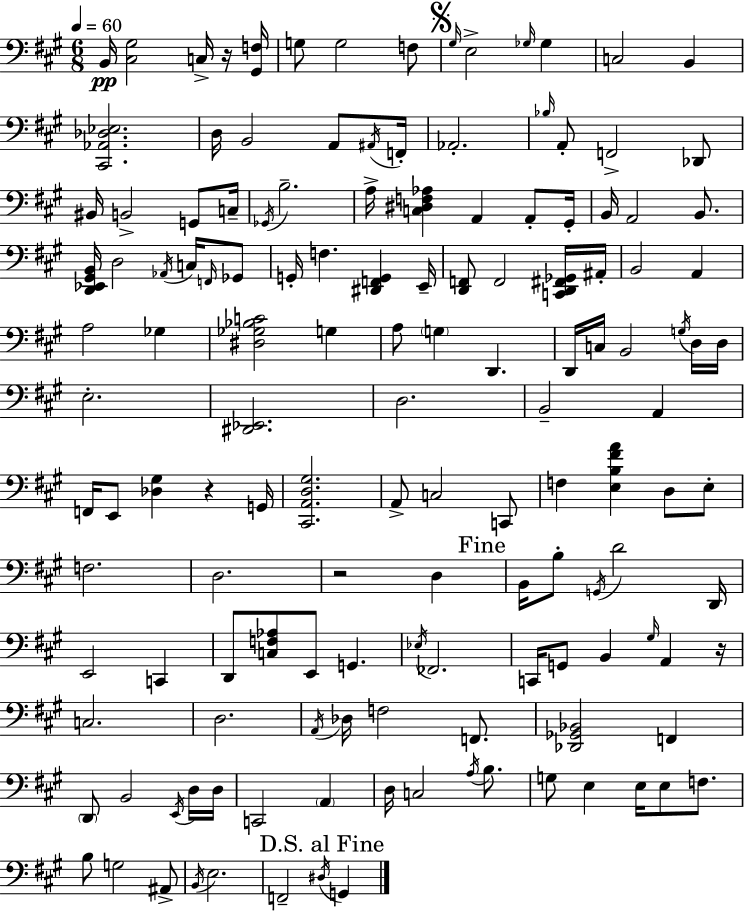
{
  \clef bass
  \numericTimeSignature
  \time 6/8
  \key a \major
  \tempo 4 = 60
  b,16\pp <cis gis>2 c16-> r16 <gis, f>16 | g8 g2 f8 | \mark \markup { \musicglyph "scripts.segno" } \grace { gis16 } e2-> \grace { ges16 } ges4 | c2 b,4 | \break <cis, aes, des ees>2. | d16 b,2 a,8 \acciaccatura { ais,16 } f,16-. | aes,2.-. | \grace { bes16 } a,8-. f,2-> des,8 | \break bis,16 b,2-> g,8 c16-- | \acciaccatura { ges,16 } b2.-- | a16-> <c dis f aes>4 a,4 a,8-. gis,16-. | b,16 a,2 b,8. | \break <d, ees, gis, b,>16 d2 \acciaccatura { aes,16 } c16 \grace { f,16 } ges,8 | g,16-. f4. <dis, f, g,>4 e,16-- | <d, f,>8 f,2 <c, d, fis, ges,>16 ais,16-. | b,2 a,4 | \break a2 ges4 | <dis ges bes c'>2 g4 | a8 \parenthesize g4 d,4. | d,16 c16 b,2 \acciaccatura { g16 } d16 d16 | \break e2.-. | <dis, ees,>2. | d2. | b,2-- a,4 | \break f,16 e,8 <des gis>4 r4 g,16 | <cis, a, d gis>2. | a,8-> c2 c,8 | f4 <e b fis' a'>4 d8 e8-. | \break f2. | d2. | r2 d4 | \once \override Score.RehearsalMark.break-visibility = #begin-of-line-invisible \once \override Score.RehearsalMark.self-alignment-X = #RIGHT \mark "Fine" b,16 b8-. \acciaccatura { g,16 } d'2 d,16 | \break e,2 c,4 | d,8 <c f aes>8 e,8 g,4. | \acciaccatura { ees16 } fes,2. | c,16 g,8 b,4 \grace { gis16 } a,4 r16 | \break c2. | d2. | \acciaccatura { a,16 } des16 f2 f,8. | <des, ges, bes,>2 f,4 | \break \parenthesize d,8 b,2 \acciaccatura { e,16 } d16 d16 | c,2 \parenthesize a,4 | d16 c2 \acciaccatura { a16 } b8. | g8 e4 e16 e8 f8. | \break b8 g2 ais,8-> | \acciaccatura { b,16 } e2. | f,2-- \acciaccatura { dis16 } g,4 | \once \override Score.RehearsalMark.break-visibility = #begin-of-line-invisible \once \override Score.RehearsalMark.self-alignment-X = #RIGHT \mark "D.S. al Fine" \bar "|."
}